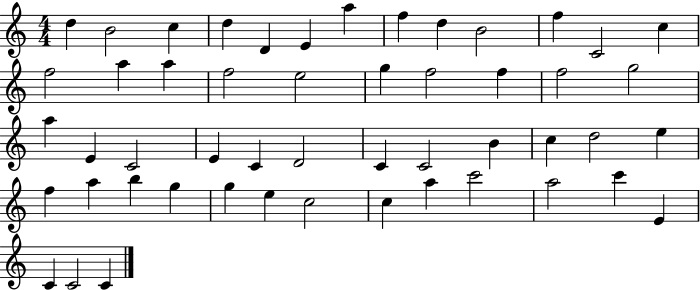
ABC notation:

X:1
T:
M:4/4
L:1/8
K:C
d2 B4 c2 | d2 D2 E2 a2 | f2 d2 B4 | f2 C4 c2 |
f4 a2 a2 | f4 e4 | g2 f4 f2 | f4 g4 |
a2 E2 C4 | E2 C2 D4 | C2 C4 B2 | c2 d4 e2 |
f2 a2 b2 g2 | g2 e2 c4 | c2 a2 c'4 | a4 c'2 E2 |
C2 C4 C2 |]